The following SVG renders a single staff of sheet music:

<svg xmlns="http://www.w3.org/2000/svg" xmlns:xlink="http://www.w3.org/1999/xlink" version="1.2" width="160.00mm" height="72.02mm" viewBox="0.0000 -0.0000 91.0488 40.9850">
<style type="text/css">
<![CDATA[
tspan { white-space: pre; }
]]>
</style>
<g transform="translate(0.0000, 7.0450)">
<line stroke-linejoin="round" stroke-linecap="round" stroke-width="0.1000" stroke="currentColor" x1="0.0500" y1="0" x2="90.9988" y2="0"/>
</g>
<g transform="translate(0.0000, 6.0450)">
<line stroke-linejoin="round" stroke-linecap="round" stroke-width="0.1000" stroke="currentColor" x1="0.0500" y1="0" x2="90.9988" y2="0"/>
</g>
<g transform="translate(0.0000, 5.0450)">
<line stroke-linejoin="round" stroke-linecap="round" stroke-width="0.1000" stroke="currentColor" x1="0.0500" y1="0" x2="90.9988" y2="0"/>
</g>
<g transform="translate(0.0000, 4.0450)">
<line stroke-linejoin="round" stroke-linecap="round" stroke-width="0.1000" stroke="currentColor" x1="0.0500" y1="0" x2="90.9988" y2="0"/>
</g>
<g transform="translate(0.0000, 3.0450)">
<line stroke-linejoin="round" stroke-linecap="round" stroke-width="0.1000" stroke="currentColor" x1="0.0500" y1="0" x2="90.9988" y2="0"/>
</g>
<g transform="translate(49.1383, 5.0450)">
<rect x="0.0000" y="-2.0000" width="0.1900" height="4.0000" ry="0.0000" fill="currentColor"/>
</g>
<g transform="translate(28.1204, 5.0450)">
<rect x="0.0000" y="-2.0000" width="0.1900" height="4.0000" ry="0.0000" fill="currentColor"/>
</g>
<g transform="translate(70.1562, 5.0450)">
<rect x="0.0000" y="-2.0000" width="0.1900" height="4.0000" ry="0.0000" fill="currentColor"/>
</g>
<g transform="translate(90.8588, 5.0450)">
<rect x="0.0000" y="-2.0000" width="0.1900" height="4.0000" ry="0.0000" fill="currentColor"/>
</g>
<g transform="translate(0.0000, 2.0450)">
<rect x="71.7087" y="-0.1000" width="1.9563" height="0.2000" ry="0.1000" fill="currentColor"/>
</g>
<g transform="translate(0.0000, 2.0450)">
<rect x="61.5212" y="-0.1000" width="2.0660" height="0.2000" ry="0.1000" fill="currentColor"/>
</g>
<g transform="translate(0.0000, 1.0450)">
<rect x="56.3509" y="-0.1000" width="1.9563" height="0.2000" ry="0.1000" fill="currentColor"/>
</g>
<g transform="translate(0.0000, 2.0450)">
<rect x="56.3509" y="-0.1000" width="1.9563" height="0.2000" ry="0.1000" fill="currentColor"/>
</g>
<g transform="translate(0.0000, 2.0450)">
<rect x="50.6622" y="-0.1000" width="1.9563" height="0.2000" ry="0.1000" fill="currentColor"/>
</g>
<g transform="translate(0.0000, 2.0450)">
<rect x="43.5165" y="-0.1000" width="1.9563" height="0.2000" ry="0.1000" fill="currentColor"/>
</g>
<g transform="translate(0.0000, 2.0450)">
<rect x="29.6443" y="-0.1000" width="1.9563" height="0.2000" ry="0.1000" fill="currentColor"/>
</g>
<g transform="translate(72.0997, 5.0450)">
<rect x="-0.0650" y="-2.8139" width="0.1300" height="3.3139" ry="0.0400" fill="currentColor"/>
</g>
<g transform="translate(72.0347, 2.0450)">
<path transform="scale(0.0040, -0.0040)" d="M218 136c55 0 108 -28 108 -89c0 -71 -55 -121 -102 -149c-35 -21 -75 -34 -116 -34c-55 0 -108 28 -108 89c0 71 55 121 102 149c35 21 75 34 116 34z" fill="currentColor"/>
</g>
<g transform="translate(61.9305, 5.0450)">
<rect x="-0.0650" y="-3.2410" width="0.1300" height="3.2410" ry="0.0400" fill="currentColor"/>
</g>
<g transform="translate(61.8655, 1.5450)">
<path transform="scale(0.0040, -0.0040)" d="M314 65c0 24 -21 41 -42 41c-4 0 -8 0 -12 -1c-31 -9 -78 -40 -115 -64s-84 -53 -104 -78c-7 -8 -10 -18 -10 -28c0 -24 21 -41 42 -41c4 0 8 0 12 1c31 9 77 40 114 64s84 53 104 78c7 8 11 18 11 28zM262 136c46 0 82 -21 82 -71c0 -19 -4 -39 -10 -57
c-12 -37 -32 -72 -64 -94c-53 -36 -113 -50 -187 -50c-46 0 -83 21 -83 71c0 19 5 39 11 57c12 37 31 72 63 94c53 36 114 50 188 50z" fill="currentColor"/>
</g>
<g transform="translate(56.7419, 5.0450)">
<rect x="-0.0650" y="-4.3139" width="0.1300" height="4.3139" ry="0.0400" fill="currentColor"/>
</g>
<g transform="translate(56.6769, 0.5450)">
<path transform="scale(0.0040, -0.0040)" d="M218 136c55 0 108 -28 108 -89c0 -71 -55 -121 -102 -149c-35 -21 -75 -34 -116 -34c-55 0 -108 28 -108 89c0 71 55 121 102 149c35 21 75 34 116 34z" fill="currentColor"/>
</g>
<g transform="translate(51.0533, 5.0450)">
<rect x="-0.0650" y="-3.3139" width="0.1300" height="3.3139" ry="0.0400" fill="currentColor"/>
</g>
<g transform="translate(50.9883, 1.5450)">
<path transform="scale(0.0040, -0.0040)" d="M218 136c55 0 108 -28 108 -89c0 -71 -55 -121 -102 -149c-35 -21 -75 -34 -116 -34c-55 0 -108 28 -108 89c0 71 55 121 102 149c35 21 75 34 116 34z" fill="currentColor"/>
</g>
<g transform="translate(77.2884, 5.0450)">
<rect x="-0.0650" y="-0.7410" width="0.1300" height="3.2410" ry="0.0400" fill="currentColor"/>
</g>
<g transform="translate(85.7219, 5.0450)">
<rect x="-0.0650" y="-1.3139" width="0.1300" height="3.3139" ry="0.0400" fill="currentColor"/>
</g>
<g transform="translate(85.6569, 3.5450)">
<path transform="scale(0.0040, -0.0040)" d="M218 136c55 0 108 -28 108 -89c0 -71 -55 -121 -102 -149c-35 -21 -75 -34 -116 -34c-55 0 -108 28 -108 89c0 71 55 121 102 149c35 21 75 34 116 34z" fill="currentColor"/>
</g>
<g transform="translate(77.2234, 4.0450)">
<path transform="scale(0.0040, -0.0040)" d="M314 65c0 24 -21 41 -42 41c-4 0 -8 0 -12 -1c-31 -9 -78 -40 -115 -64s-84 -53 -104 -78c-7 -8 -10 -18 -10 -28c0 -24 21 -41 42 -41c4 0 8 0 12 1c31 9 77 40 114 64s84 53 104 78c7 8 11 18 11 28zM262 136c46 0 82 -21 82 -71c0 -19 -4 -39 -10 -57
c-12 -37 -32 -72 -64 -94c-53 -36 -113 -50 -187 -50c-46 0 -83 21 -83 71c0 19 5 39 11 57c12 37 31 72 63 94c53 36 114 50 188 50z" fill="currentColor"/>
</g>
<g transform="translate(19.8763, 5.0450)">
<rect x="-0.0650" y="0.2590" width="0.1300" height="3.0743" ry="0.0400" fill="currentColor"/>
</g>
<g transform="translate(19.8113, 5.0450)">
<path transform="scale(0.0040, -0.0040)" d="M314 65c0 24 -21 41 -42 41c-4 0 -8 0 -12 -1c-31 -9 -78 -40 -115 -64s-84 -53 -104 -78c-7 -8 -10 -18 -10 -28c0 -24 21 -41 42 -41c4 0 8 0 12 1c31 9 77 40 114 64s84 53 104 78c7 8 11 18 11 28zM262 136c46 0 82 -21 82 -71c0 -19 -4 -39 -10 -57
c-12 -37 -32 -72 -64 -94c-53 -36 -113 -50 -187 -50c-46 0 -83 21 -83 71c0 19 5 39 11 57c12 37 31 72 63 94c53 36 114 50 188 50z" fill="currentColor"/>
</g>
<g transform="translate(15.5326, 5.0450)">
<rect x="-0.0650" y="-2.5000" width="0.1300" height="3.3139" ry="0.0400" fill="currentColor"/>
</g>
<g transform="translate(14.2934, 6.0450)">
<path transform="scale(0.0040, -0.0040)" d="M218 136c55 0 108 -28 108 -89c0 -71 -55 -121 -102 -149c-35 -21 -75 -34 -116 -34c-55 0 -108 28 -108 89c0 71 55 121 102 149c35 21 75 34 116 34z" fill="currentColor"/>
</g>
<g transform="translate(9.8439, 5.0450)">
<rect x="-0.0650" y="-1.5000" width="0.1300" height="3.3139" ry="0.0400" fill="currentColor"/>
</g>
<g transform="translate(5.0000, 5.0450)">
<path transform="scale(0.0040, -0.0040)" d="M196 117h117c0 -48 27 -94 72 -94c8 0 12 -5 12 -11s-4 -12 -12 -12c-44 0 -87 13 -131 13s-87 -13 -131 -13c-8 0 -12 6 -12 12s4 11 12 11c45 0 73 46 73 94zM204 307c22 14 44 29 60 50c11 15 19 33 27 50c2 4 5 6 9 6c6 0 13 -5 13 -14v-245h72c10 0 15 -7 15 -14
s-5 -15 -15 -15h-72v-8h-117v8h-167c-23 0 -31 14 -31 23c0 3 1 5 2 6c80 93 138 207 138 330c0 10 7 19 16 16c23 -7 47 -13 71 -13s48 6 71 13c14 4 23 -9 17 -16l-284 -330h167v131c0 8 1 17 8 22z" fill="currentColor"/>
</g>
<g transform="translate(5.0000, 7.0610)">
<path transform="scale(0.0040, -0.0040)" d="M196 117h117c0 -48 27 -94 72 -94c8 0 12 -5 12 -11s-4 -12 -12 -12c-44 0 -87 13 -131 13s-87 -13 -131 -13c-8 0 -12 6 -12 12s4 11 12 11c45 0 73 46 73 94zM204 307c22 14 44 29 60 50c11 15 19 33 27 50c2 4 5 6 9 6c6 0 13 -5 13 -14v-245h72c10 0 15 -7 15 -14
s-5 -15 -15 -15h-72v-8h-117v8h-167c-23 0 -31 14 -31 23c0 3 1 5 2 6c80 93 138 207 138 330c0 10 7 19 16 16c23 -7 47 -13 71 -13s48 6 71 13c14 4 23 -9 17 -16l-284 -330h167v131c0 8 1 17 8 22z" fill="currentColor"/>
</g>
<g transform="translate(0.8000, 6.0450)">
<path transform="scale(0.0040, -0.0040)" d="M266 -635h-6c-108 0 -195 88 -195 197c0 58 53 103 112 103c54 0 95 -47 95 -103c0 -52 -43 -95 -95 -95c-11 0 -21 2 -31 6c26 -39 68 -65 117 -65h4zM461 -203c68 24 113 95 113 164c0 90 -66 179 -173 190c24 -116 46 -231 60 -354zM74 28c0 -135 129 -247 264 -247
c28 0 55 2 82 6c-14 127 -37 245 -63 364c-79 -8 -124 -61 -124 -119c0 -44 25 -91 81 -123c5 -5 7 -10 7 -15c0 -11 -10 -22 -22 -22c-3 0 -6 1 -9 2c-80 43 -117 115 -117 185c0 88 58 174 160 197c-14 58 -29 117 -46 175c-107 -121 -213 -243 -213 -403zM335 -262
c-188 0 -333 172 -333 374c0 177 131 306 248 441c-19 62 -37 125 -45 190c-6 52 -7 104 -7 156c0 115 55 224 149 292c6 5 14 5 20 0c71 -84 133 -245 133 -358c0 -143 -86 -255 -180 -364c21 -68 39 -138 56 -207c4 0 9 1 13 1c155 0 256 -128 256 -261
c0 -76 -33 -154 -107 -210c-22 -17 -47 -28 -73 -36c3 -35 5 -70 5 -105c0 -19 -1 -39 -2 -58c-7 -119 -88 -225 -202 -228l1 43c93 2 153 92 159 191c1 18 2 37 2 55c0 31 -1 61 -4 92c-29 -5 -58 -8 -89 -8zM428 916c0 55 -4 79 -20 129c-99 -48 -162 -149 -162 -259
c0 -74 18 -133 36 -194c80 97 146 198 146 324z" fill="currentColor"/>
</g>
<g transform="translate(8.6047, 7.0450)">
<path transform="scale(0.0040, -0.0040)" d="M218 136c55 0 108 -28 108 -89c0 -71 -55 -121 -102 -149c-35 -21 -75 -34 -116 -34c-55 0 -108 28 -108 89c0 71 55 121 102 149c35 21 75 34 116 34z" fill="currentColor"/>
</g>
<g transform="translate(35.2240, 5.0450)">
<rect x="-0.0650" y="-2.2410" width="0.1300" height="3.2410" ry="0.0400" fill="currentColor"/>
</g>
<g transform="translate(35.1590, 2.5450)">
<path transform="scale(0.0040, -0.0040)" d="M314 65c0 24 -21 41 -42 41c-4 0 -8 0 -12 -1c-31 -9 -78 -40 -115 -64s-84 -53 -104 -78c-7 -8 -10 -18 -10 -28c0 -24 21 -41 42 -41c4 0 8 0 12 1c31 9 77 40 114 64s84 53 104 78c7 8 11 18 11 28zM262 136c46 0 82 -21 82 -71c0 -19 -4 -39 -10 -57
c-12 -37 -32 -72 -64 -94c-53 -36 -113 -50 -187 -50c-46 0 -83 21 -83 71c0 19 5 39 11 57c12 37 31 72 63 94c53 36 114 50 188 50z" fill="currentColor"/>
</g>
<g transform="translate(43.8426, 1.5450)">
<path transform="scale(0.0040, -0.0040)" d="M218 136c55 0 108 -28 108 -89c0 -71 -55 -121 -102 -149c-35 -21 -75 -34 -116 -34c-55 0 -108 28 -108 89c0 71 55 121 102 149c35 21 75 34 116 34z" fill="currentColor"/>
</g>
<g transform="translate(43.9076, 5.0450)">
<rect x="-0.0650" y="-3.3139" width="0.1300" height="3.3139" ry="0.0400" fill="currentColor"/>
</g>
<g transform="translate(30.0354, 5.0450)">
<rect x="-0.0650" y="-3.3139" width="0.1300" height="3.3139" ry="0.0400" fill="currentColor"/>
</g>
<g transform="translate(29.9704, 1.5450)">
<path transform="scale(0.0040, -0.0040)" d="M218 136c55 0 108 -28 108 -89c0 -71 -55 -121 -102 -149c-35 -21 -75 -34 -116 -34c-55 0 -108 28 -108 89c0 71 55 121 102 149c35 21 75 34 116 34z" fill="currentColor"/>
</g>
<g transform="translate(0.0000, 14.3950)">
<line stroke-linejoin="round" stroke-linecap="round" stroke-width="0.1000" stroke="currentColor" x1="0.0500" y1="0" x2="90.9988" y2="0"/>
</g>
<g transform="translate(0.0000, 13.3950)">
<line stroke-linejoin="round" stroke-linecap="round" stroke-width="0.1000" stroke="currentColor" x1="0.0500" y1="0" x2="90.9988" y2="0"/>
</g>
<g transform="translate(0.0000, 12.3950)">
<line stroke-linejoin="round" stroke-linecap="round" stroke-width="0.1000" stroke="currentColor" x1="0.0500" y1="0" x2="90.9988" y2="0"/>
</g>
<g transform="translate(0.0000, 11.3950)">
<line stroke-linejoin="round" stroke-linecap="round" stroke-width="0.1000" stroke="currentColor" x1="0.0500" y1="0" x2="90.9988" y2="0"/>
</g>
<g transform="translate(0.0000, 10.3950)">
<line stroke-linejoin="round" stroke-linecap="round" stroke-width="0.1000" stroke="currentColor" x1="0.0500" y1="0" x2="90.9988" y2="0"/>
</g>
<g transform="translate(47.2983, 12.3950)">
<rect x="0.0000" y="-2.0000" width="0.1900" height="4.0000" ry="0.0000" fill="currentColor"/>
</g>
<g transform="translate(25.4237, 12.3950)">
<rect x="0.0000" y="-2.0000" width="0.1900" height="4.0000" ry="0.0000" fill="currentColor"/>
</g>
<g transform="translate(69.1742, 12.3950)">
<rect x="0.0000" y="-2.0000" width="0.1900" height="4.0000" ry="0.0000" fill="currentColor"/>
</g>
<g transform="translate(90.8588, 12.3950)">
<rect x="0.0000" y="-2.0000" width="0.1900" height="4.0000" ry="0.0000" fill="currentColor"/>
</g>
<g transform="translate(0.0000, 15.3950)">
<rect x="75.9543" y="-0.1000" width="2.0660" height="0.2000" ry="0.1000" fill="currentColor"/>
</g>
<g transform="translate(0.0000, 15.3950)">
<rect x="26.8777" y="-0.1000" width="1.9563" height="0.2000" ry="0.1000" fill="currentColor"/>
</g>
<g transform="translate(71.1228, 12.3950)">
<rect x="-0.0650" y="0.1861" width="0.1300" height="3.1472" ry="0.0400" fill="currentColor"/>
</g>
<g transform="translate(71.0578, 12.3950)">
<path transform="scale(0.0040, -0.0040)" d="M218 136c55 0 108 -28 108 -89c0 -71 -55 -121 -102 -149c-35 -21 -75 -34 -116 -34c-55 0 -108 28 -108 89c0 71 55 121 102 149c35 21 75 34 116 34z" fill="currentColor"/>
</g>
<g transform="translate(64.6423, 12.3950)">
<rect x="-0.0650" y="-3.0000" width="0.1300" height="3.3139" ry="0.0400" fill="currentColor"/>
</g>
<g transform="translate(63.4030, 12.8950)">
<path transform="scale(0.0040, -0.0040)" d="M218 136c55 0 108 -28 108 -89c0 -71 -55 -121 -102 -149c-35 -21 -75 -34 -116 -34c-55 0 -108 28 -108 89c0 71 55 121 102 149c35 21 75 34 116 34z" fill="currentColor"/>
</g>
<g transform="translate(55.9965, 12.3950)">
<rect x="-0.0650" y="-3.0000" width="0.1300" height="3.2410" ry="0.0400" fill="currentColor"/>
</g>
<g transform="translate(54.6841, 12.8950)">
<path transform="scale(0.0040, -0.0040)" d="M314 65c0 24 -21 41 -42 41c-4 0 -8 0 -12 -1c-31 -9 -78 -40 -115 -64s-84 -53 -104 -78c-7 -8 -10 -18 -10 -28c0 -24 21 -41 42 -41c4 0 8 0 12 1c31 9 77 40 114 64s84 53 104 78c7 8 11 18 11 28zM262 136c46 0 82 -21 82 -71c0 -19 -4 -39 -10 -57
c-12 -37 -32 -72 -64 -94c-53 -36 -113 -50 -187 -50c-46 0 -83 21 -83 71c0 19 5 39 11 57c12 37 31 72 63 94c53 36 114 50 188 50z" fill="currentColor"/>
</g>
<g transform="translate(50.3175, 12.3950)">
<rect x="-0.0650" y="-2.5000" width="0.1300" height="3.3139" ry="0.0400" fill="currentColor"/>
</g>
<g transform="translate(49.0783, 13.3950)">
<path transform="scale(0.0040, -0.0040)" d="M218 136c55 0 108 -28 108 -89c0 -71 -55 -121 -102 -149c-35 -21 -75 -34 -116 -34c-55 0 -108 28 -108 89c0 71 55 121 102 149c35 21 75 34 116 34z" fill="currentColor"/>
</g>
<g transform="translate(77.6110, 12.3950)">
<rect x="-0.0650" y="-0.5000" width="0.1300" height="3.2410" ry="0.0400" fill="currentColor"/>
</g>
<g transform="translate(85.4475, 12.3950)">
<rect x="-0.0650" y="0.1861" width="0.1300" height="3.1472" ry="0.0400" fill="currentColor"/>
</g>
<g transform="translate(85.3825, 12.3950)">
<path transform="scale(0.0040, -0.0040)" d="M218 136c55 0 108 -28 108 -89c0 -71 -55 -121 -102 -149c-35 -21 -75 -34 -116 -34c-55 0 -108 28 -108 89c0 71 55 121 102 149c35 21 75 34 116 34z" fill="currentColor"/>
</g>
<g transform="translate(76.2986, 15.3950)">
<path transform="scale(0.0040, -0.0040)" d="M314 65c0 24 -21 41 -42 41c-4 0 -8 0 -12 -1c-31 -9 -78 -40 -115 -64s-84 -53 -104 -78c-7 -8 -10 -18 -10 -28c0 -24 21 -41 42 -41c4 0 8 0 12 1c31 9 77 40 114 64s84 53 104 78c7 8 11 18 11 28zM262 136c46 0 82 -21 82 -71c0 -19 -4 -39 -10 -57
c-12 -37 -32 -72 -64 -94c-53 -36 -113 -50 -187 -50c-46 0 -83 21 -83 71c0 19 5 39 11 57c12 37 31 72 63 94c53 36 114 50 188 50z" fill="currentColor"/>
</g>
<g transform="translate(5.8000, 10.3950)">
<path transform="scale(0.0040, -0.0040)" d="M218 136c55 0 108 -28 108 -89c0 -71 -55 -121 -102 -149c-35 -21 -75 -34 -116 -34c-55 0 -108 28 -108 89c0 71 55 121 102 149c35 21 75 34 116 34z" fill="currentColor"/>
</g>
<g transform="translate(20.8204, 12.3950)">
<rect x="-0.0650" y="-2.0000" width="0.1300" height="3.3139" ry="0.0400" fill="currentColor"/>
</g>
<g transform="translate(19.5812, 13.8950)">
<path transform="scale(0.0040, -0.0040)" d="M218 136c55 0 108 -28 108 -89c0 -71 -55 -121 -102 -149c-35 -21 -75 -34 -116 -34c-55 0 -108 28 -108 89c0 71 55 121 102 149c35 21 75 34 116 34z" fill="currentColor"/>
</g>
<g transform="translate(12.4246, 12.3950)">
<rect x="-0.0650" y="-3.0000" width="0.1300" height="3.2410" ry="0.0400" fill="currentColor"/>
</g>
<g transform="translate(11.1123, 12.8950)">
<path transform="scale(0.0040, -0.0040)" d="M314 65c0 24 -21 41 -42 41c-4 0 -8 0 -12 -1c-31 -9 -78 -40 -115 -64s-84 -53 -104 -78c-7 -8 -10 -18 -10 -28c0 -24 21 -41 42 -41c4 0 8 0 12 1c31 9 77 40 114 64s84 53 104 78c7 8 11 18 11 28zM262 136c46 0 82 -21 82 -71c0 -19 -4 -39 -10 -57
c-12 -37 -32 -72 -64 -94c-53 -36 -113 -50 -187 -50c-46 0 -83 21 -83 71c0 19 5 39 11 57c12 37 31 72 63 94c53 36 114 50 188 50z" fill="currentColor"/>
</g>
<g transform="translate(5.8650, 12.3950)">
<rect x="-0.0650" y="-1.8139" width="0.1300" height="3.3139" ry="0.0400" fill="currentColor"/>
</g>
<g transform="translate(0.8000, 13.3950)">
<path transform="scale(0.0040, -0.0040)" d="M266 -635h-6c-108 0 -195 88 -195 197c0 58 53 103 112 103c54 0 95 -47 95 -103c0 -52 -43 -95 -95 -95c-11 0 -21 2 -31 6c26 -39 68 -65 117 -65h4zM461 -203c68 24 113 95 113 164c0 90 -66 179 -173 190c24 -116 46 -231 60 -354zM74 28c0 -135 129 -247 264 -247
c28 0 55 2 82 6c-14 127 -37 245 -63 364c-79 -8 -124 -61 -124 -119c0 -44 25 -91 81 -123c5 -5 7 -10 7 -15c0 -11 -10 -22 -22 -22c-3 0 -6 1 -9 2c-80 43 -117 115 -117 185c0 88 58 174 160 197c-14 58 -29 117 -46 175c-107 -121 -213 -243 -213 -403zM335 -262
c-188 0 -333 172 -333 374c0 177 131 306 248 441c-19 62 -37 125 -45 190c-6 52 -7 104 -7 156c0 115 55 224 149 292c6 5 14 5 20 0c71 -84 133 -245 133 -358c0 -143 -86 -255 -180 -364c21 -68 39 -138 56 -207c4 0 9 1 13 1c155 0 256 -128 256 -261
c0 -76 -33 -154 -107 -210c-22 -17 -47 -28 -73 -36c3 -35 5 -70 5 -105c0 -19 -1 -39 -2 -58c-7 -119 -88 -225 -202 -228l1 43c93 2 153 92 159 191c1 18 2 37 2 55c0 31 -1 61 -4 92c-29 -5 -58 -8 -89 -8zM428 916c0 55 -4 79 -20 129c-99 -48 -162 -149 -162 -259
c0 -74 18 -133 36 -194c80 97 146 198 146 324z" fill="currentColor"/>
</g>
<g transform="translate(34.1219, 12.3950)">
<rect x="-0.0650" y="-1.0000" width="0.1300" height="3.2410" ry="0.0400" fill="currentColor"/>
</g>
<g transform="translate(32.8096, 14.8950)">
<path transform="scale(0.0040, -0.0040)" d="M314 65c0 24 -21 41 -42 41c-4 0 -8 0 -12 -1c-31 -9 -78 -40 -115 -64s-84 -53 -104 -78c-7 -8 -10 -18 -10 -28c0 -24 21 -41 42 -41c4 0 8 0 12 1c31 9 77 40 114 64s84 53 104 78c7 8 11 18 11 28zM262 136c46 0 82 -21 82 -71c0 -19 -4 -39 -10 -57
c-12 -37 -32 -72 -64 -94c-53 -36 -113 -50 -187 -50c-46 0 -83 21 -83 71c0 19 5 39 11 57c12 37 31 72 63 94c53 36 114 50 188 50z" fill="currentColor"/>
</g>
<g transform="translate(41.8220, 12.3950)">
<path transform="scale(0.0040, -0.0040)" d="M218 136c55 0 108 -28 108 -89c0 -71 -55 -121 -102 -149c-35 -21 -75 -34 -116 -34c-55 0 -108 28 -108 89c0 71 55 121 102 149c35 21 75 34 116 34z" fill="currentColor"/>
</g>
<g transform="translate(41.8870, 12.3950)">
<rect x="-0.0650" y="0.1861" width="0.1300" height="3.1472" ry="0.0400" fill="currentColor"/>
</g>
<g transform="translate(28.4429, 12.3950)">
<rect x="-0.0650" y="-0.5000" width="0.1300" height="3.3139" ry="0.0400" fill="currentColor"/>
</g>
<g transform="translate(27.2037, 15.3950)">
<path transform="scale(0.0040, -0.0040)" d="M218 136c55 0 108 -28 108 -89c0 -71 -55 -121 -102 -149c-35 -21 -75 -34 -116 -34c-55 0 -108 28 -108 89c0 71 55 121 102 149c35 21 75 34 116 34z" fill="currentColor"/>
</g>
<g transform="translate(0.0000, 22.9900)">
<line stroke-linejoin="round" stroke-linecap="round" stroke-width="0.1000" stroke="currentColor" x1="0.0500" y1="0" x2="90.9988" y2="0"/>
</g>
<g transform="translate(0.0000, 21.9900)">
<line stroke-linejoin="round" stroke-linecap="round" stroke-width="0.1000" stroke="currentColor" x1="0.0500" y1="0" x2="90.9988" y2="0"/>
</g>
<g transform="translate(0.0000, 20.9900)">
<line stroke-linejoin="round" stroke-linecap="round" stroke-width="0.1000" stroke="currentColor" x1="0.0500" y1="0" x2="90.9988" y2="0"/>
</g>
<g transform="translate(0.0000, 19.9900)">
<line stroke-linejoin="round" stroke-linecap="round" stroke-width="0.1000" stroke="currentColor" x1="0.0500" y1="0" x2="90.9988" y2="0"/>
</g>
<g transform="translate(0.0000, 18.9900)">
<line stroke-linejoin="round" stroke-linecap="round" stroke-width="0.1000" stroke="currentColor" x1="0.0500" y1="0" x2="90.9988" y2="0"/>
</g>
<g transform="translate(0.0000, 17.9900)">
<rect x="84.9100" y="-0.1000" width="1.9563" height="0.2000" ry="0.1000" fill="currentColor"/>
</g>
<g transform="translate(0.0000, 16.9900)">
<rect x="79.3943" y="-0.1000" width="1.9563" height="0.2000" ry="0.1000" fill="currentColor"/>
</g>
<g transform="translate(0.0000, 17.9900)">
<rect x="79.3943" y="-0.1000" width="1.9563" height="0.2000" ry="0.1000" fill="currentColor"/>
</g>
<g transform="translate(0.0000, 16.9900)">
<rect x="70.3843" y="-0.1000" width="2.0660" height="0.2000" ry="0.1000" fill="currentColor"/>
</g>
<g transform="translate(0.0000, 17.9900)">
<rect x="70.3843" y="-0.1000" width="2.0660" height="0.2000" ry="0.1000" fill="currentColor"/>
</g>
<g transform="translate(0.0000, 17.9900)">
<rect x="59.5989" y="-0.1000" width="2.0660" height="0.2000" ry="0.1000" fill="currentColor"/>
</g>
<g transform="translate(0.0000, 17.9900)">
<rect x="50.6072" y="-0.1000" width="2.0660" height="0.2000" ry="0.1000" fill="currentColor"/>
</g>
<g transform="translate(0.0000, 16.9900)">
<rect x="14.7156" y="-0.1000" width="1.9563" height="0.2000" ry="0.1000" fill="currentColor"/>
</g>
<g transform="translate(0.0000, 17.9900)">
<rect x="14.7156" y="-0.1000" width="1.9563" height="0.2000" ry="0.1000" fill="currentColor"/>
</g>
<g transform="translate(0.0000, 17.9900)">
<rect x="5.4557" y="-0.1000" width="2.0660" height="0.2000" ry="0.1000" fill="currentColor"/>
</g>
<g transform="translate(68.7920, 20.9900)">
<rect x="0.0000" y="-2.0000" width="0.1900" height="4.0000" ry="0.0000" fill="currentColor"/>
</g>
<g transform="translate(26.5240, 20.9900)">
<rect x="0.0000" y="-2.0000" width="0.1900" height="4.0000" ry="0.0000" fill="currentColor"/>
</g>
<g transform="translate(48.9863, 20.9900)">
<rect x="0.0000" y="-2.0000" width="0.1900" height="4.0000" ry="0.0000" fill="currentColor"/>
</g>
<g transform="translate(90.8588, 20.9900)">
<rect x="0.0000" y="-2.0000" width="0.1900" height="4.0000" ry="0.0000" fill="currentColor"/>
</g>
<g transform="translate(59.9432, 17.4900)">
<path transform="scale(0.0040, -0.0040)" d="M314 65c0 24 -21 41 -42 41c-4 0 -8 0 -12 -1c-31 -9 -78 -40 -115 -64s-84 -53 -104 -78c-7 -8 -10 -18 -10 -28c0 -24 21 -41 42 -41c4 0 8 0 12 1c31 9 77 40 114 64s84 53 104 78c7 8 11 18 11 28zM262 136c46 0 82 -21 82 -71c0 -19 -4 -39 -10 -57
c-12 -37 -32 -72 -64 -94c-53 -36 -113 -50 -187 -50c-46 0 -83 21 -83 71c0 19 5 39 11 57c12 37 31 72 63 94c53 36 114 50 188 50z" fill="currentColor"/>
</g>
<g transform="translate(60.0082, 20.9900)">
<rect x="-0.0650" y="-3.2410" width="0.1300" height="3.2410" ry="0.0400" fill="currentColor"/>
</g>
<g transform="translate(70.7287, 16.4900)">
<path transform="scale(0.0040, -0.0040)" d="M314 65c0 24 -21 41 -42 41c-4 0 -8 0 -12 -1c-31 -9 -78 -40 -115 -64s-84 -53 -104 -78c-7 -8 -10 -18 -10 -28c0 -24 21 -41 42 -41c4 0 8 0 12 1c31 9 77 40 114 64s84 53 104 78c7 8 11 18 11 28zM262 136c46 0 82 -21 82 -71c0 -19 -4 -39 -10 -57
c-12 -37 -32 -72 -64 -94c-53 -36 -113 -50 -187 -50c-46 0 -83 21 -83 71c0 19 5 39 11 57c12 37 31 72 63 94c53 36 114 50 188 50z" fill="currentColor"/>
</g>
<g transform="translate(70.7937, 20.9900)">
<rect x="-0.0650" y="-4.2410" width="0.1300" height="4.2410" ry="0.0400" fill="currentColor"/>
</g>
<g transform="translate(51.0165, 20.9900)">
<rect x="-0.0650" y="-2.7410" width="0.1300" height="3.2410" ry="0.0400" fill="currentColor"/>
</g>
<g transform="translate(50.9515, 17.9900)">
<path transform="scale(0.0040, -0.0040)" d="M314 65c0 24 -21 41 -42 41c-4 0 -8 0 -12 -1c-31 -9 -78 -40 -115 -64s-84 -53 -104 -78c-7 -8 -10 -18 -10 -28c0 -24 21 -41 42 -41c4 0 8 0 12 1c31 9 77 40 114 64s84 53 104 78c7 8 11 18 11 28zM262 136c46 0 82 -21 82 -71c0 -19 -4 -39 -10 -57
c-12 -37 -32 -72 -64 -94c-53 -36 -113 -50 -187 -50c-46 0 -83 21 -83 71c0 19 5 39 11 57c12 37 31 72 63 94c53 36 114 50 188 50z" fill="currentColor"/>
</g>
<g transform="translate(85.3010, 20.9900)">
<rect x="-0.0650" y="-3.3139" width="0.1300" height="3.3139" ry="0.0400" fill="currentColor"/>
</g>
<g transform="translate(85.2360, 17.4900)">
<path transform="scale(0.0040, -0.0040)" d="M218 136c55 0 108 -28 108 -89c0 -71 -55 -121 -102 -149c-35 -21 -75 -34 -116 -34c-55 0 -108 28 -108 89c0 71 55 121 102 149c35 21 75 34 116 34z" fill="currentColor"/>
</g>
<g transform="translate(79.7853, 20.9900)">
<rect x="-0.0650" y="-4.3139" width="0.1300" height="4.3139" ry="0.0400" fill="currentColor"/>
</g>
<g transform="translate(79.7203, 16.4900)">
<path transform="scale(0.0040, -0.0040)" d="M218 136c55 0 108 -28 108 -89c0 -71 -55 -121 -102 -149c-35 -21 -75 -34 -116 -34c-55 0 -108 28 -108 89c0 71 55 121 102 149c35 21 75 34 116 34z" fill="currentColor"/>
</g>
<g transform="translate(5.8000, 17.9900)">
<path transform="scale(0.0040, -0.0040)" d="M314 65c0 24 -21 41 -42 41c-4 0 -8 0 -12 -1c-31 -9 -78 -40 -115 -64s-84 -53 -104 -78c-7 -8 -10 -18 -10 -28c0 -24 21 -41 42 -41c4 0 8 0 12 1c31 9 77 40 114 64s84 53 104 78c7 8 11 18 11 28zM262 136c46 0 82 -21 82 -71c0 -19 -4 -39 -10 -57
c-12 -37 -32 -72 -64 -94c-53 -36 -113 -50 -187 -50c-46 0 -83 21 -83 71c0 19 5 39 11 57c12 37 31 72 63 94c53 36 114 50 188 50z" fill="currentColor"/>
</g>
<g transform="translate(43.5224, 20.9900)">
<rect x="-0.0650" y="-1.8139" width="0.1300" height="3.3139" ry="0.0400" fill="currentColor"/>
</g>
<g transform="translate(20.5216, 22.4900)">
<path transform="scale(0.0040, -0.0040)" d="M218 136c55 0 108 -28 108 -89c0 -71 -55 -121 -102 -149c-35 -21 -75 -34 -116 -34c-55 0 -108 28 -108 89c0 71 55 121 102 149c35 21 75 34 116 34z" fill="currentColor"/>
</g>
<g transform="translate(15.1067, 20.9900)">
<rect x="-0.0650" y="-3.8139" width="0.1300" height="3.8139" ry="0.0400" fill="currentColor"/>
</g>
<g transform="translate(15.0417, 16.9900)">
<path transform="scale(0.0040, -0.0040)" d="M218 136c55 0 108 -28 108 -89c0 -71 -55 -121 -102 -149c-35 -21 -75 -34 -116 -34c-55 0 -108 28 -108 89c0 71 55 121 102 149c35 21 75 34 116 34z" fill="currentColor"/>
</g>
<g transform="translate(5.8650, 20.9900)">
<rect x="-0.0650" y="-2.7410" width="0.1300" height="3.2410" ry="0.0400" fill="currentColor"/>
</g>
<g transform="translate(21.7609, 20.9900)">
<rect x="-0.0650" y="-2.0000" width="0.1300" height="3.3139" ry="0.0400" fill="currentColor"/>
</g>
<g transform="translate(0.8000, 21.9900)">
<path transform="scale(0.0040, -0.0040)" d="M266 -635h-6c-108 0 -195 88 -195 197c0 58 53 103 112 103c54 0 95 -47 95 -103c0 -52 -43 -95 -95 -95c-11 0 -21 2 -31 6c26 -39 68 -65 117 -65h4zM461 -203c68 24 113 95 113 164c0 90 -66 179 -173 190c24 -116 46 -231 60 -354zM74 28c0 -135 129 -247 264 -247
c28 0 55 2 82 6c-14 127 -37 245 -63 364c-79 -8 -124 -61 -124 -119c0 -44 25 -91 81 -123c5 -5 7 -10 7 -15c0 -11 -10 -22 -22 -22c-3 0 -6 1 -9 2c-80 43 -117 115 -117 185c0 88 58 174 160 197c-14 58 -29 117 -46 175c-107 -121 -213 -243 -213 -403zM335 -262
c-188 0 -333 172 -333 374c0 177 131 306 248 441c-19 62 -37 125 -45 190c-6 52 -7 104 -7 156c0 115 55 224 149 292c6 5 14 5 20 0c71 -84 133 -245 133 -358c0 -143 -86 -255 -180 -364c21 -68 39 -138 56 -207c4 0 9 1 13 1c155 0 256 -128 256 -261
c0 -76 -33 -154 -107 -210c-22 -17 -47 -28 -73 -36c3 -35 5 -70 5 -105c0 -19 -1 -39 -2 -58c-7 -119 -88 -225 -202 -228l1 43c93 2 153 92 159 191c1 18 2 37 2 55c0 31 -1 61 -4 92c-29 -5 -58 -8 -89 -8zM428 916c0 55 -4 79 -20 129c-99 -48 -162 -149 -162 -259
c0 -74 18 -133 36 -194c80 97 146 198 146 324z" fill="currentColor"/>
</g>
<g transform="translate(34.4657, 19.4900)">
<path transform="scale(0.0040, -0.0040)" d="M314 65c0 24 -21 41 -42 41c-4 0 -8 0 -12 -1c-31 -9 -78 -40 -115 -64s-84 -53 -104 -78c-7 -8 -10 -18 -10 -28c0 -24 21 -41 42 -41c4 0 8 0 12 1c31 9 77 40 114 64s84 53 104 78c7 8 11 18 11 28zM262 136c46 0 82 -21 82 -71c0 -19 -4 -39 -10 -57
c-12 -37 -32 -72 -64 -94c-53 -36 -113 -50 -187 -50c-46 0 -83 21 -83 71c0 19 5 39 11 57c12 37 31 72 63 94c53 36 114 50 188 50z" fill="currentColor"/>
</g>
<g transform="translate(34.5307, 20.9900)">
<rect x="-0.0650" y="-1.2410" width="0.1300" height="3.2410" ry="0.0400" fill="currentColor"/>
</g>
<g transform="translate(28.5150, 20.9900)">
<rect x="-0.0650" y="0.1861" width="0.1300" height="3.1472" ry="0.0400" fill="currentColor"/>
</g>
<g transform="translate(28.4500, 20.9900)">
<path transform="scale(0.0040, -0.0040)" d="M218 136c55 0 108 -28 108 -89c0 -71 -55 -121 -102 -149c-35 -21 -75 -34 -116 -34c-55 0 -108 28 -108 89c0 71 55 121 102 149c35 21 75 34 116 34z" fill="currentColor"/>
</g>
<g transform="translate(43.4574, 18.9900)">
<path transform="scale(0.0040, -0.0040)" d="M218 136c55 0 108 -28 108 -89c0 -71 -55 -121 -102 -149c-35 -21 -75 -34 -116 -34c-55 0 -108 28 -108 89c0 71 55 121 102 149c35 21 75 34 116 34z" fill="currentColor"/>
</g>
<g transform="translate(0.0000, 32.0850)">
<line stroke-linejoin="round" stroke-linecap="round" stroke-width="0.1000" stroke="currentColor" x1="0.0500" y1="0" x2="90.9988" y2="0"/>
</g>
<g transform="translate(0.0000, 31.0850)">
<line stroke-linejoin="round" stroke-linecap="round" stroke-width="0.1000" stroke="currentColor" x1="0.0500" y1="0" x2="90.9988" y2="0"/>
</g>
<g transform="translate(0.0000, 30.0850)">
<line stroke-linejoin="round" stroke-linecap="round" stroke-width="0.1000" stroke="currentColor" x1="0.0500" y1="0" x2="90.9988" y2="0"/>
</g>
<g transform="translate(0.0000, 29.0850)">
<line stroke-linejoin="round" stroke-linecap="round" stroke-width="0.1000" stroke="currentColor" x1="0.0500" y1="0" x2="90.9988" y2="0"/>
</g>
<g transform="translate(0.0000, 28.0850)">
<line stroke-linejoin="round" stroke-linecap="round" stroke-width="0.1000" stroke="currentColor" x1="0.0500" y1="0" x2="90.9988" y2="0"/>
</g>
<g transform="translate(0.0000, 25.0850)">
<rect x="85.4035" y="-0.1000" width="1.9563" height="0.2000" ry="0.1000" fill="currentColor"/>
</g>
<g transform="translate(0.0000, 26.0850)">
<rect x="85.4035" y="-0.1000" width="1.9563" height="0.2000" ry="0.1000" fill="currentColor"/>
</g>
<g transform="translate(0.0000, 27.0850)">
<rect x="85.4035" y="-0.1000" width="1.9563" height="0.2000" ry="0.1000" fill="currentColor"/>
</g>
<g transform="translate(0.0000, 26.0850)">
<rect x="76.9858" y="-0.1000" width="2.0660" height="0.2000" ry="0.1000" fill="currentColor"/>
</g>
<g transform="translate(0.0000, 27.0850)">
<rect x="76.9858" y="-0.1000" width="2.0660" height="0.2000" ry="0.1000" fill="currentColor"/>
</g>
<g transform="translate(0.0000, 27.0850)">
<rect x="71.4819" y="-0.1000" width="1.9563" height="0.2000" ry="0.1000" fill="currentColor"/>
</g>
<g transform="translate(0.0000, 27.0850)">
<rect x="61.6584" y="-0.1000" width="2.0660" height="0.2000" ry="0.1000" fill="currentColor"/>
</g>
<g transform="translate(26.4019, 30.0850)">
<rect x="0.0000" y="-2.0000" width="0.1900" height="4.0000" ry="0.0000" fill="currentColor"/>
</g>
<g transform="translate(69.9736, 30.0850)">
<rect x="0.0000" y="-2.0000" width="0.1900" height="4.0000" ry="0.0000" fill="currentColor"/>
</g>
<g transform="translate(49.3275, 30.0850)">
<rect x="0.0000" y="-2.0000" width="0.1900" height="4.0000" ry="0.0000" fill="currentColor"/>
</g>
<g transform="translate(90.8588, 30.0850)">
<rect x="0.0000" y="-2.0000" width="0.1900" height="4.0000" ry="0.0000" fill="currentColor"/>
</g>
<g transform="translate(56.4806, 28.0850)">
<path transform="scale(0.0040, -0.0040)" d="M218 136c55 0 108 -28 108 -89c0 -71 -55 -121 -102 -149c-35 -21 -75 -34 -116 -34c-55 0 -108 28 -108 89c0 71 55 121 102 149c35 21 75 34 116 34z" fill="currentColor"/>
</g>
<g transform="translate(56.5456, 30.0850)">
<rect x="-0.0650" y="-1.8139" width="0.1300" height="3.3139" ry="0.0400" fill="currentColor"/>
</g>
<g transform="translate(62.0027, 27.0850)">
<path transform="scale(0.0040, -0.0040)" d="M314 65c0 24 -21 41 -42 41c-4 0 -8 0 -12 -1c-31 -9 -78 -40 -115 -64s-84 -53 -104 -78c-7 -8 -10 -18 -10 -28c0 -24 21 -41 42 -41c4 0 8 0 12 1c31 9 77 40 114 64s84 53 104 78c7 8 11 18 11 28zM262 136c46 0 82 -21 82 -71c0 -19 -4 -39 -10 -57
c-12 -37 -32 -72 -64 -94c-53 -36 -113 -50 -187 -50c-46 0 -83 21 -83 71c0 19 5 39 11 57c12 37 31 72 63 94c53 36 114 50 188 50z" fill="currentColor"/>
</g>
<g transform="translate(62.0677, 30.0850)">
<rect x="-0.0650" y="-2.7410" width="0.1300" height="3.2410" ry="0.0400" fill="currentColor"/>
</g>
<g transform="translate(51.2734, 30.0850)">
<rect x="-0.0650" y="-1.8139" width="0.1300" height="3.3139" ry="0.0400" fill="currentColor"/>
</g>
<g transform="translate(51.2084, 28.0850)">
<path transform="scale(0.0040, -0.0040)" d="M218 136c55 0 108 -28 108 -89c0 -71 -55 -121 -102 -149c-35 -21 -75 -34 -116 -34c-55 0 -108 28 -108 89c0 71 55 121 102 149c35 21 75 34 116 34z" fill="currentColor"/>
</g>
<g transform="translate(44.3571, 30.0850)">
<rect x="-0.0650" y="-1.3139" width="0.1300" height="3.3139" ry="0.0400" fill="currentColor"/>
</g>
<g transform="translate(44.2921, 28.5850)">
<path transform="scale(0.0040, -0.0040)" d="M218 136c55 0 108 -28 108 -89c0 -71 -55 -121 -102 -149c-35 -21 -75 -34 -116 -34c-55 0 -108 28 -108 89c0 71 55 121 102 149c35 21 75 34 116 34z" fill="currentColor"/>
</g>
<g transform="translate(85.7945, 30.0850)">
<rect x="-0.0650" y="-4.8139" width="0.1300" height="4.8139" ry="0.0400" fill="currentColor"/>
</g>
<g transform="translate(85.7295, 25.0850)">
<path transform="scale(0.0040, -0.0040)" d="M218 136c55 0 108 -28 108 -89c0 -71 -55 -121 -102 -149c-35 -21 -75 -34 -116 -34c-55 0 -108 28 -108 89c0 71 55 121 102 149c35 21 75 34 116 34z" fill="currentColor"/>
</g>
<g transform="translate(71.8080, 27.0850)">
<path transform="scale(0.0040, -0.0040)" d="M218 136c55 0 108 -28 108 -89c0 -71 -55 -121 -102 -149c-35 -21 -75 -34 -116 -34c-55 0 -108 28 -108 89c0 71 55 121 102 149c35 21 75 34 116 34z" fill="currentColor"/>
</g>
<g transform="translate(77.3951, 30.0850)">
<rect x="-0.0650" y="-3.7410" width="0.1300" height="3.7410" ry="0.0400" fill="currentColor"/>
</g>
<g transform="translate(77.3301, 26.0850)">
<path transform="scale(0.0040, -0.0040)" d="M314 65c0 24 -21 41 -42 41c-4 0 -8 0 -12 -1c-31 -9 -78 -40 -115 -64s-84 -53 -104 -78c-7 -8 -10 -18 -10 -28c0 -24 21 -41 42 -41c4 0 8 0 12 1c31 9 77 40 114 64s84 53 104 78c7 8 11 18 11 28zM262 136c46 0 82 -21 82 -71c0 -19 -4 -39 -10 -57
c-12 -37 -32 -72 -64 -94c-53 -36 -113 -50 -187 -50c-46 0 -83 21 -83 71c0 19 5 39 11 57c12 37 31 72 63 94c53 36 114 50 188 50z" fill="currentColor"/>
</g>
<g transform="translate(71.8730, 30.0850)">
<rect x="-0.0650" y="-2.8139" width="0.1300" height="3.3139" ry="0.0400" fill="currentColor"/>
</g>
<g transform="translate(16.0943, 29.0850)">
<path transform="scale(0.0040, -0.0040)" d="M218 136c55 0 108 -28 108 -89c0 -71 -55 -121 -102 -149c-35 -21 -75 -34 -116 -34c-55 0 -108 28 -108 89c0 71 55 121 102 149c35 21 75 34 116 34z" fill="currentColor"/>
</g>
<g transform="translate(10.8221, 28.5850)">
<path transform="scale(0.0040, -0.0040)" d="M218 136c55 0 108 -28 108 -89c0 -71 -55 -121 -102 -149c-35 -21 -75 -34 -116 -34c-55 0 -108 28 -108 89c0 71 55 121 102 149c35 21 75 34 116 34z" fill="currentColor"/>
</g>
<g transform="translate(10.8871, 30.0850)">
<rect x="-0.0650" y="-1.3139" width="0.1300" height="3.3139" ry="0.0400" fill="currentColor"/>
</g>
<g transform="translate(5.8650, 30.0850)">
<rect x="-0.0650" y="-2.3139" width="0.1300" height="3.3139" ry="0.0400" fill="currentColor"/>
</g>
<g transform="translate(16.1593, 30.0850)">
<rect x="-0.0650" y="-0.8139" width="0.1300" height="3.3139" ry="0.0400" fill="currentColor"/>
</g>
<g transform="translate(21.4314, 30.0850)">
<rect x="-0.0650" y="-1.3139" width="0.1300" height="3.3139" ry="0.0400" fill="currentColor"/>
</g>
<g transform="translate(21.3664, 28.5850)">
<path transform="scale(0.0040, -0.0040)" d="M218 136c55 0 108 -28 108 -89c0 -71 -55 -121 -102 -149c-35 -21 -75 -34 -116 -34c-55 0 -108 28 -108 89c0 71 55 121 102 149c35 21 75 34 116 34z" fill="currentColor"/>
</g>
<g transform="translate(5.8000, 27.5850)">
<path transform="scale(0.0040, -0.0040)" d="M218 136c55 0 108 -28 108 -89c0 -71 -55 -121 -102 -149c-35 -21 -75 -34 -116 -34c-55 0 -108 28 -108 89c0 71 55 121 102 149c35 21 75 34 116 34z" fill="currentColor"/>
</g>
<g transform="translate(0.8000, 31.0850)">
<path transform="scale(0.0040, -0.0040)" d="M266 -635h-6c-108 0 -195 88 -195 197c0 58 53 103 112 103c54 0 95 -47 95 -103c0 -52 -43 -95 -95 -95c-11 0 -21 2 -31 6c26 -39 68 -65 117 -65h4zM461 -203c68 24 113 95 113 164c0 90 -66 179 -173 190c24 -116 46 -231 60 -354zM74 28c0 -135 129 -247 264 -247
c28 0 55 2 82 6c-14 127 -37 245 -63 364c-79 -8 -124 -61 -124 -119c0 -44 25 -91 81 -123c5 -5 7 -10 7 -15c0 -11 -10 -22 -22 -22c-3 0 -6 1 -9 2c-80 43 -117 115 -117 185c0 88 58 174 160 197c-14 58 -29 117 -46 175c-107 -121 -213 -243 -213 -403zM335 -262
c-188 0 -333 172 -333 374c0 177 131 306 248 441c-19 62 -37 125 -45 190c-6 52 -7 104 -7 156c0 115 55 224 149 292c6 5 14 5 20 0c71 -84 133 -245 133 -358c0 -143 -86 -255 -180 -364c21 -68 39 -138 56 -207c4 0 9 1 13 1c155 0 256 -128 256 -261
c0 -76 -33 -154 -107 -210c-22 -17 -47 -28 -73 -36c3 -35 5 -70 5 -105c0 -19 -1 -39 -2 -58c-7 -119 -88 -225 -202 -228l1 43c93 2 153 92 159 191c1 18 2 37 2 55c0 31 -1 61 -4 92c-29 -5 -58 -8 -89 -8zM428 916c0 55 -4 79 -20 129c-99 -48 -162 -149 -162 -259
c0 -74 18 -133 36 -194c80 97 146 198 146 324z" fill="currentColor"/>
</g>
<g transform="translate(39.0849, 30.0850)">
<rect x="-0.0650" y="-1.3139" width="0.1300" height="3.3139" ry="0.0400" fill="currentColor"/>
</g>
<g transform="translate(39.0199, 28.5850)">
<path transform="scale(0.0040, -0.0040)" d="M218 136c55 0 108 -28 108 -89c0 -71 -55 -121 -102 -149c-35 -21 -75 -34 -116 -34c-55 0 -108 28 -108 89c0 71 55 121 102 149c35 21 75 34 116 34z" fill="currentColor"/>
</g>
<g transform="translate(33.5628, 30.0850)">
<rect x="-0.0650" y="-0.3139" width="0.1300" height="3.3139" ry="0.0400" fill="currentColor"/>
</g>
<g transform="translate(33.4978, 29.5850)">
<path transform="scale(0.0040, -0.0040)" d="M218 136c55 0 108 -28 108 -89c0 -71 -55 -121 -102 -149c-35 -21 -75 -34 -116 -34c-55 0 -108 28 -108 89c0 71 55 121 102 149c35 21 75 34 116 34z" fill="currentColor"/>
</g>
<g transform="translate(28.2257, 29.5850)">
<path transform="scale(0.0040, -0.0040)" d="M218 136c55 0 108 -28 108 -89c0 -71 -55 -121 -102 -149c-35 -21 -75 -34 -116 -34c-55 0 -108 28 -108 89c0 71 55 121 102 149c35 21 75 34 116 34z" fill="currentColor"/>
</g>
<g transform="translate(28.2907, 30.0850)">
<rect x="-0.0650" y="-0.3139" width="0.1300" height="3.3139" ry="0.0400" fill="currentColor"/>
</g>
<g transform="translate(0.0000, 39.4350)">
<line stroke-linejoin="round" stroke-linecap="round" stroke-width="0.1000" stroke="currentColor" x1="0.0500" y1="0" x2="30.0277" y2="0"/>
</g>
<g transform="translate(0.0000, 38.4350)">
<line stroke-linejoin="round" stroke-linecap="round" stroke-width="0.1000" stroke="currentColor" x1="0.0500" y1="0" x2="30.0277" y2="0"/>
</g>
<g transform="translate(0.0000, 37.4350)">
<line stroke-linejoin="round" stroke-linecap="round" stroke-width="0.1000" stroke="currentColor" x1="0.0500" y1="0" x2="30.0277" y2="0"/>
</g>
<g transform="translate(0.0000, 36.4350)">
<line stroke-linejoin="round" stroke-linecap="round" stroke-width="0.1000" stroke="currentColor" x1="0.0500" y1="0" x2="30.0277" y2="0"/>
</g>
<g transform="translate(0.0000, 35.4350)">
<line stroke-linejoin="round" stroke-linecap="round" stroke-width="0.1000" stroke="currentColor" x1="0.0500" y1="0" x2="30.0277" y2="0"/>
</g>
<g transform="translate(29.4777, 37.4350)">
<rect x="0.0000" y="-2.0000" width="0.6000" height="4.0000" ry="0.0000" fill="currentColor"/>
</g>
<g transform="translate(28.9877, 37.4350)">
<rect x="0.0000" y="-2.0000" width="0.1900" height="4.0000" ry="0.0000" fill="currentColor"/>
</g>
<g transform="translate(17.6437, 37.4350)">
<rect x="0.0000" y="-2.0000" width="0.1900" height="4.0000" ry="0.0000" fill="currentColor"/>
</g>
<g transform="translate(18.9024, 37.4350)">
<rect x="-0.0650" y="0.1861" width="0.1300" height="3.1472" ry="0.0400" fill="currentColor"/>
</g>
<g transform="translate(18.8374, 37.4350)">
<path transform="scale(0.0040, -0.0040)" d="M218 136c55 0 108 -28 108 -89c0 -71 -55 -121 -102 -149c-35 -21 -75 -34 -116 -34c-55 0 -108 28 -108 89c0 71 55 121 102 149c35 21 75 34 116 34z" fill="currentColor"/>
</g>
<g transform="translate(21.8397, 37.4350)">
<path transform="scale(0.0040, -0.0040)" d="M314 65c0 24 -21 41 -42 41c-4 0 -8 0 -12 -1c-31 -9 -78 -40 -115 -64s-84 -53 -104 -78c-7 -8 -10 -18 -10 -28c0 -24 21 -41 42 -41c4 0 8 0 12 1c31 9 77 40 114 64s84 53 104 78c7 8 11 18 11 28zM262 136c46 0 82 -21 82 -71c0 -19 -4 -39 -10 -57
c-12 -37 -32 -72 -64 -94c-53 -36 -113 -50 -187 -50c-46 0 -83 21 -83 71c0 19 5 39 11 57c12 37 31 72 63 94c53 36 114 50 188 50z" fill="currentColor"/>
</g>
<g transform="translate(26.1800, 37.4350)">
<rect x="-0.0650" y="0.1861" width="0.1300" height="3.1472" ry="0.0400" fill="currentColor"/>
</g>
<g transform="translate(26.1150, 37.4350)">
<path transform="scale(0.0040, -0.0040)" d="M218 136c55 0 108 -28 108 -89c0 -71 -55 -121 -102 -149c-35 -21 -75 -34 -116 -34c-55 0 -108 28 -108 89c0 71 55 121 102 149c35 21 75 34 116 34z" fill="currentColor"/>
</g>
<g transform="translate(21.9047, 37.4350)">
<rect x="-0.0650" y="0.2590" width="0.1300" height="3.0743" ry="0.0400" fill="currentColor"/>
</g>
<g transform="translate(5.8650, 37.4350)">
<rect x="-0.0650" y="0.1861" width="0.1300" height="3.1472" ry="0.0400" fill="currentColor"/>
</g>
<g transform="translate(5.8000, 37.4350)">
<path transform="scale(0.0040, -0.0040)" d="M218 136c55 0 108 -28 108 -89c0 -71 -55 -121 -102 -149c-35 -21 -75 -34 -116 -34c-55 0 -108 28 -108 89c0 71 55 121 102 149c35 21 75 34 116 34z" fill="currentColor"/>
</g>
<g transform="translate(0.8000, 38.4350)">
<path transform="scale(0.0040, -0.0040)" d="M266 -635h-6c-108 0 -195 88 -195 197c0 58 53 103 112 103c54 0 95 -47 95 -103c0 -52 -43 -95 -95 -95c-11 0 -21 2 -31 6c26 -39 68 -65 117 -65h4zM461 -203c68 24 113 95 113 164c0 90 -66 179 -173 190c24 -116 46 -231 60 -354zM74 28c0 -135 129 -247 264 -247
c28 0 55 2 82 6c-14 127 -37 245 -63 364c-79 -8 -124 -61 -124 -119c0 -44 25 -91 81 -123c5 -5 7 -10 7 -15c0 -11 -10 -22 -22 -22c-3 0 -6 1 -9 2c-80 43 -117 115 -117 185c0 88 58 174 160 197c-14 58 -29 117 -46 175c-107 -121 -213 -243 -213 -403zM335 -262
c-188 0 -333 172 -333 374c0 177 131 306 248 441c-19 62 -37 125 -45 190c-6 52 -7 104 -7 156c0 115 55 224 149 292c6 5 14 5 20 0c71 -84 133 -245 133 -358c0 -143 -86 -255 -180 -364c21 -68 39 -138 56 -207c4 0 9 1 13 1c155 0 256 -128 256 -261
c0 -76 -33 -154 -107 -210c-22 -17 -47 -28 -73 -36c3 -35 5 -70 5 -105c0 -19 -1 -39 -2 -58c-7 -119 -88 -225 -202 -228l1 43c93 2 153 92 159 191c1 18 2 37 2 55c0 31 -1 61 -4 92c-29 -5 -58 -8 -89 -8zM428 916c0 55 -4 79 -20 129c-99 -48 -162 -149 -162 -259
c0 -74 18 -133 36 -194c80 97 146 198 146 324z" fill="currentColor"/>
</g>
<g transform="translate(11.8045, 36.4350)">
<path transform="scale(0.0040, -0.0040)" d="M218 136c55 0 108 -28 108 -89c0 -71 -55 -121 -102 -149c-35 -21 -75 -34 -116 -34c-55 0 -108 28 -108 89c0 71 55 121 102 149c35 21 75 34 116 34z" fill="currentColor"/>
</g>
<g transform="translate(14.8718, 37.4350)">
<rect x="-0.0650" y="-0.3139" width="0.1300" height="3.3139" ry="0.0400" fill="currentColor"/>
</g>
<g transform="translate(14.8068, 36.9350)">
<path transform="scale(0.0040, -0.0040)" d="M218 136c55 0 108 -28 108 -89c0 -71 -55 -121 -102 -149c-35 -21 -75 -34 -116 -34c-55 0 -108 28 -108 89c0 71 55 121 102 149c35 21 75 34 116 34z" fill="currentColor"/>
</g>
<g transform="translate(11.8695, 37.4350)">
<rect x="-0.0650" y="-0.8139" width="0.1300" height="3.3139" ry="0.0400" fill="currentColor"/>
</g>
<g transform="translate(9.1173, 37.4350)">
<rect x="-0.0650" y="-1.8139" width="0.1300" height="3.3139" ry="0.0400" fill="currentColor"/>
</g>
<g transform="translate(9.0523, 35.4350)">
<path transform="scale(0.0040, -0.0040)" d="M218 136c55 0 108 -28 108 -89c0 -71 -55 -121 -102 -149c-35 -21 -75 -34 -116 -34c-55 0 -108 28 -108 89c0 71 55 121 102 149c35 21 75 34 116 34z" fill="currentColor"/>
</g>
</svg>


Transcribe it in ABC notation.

X:1
T:
M:4/4
L:1/8
K:C
E2 G2 B4 | b2 g4 b2 | b2 d'2 b4 | a2 d4 e2 |
f2 A4 F2 | C2 D4 B2 | G2 A4 A2 | B2 C4 B2 |
a4 c'2 F2 | B2 e4 f2 | a4 b4 | d'4 d'2 b2 |
g2 e2 d2 e2 | c2 c2 e2 e2 | f2 f2 a4 | a2 c'4 e'2 |
B2 f2 d2 c2 | B2 B4 B2 |]